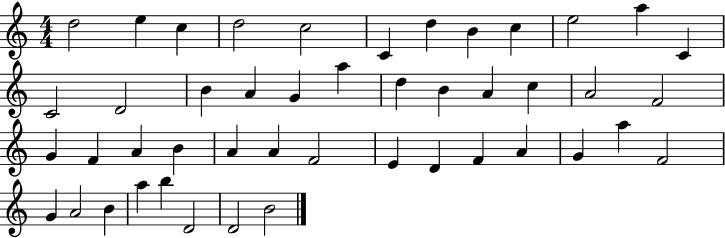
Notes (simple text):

D5/h E5/q C5/q D5/h C5/h C4/q D5/q B4/q C5/q E5/h A5/q C4/q C4/h D4/h B4/q A4/q G4/q A5/q D5/q B4/q A4/q C5/q A4/h F4/h G4/q F4/q A4/q B4/q A4/q A4/q F4/h E4/q D4/q F4/q A4/q G4/q A5/q F4/h G4/q A4/h B4/q A5/q B5/q D4/h D4/h B4/h